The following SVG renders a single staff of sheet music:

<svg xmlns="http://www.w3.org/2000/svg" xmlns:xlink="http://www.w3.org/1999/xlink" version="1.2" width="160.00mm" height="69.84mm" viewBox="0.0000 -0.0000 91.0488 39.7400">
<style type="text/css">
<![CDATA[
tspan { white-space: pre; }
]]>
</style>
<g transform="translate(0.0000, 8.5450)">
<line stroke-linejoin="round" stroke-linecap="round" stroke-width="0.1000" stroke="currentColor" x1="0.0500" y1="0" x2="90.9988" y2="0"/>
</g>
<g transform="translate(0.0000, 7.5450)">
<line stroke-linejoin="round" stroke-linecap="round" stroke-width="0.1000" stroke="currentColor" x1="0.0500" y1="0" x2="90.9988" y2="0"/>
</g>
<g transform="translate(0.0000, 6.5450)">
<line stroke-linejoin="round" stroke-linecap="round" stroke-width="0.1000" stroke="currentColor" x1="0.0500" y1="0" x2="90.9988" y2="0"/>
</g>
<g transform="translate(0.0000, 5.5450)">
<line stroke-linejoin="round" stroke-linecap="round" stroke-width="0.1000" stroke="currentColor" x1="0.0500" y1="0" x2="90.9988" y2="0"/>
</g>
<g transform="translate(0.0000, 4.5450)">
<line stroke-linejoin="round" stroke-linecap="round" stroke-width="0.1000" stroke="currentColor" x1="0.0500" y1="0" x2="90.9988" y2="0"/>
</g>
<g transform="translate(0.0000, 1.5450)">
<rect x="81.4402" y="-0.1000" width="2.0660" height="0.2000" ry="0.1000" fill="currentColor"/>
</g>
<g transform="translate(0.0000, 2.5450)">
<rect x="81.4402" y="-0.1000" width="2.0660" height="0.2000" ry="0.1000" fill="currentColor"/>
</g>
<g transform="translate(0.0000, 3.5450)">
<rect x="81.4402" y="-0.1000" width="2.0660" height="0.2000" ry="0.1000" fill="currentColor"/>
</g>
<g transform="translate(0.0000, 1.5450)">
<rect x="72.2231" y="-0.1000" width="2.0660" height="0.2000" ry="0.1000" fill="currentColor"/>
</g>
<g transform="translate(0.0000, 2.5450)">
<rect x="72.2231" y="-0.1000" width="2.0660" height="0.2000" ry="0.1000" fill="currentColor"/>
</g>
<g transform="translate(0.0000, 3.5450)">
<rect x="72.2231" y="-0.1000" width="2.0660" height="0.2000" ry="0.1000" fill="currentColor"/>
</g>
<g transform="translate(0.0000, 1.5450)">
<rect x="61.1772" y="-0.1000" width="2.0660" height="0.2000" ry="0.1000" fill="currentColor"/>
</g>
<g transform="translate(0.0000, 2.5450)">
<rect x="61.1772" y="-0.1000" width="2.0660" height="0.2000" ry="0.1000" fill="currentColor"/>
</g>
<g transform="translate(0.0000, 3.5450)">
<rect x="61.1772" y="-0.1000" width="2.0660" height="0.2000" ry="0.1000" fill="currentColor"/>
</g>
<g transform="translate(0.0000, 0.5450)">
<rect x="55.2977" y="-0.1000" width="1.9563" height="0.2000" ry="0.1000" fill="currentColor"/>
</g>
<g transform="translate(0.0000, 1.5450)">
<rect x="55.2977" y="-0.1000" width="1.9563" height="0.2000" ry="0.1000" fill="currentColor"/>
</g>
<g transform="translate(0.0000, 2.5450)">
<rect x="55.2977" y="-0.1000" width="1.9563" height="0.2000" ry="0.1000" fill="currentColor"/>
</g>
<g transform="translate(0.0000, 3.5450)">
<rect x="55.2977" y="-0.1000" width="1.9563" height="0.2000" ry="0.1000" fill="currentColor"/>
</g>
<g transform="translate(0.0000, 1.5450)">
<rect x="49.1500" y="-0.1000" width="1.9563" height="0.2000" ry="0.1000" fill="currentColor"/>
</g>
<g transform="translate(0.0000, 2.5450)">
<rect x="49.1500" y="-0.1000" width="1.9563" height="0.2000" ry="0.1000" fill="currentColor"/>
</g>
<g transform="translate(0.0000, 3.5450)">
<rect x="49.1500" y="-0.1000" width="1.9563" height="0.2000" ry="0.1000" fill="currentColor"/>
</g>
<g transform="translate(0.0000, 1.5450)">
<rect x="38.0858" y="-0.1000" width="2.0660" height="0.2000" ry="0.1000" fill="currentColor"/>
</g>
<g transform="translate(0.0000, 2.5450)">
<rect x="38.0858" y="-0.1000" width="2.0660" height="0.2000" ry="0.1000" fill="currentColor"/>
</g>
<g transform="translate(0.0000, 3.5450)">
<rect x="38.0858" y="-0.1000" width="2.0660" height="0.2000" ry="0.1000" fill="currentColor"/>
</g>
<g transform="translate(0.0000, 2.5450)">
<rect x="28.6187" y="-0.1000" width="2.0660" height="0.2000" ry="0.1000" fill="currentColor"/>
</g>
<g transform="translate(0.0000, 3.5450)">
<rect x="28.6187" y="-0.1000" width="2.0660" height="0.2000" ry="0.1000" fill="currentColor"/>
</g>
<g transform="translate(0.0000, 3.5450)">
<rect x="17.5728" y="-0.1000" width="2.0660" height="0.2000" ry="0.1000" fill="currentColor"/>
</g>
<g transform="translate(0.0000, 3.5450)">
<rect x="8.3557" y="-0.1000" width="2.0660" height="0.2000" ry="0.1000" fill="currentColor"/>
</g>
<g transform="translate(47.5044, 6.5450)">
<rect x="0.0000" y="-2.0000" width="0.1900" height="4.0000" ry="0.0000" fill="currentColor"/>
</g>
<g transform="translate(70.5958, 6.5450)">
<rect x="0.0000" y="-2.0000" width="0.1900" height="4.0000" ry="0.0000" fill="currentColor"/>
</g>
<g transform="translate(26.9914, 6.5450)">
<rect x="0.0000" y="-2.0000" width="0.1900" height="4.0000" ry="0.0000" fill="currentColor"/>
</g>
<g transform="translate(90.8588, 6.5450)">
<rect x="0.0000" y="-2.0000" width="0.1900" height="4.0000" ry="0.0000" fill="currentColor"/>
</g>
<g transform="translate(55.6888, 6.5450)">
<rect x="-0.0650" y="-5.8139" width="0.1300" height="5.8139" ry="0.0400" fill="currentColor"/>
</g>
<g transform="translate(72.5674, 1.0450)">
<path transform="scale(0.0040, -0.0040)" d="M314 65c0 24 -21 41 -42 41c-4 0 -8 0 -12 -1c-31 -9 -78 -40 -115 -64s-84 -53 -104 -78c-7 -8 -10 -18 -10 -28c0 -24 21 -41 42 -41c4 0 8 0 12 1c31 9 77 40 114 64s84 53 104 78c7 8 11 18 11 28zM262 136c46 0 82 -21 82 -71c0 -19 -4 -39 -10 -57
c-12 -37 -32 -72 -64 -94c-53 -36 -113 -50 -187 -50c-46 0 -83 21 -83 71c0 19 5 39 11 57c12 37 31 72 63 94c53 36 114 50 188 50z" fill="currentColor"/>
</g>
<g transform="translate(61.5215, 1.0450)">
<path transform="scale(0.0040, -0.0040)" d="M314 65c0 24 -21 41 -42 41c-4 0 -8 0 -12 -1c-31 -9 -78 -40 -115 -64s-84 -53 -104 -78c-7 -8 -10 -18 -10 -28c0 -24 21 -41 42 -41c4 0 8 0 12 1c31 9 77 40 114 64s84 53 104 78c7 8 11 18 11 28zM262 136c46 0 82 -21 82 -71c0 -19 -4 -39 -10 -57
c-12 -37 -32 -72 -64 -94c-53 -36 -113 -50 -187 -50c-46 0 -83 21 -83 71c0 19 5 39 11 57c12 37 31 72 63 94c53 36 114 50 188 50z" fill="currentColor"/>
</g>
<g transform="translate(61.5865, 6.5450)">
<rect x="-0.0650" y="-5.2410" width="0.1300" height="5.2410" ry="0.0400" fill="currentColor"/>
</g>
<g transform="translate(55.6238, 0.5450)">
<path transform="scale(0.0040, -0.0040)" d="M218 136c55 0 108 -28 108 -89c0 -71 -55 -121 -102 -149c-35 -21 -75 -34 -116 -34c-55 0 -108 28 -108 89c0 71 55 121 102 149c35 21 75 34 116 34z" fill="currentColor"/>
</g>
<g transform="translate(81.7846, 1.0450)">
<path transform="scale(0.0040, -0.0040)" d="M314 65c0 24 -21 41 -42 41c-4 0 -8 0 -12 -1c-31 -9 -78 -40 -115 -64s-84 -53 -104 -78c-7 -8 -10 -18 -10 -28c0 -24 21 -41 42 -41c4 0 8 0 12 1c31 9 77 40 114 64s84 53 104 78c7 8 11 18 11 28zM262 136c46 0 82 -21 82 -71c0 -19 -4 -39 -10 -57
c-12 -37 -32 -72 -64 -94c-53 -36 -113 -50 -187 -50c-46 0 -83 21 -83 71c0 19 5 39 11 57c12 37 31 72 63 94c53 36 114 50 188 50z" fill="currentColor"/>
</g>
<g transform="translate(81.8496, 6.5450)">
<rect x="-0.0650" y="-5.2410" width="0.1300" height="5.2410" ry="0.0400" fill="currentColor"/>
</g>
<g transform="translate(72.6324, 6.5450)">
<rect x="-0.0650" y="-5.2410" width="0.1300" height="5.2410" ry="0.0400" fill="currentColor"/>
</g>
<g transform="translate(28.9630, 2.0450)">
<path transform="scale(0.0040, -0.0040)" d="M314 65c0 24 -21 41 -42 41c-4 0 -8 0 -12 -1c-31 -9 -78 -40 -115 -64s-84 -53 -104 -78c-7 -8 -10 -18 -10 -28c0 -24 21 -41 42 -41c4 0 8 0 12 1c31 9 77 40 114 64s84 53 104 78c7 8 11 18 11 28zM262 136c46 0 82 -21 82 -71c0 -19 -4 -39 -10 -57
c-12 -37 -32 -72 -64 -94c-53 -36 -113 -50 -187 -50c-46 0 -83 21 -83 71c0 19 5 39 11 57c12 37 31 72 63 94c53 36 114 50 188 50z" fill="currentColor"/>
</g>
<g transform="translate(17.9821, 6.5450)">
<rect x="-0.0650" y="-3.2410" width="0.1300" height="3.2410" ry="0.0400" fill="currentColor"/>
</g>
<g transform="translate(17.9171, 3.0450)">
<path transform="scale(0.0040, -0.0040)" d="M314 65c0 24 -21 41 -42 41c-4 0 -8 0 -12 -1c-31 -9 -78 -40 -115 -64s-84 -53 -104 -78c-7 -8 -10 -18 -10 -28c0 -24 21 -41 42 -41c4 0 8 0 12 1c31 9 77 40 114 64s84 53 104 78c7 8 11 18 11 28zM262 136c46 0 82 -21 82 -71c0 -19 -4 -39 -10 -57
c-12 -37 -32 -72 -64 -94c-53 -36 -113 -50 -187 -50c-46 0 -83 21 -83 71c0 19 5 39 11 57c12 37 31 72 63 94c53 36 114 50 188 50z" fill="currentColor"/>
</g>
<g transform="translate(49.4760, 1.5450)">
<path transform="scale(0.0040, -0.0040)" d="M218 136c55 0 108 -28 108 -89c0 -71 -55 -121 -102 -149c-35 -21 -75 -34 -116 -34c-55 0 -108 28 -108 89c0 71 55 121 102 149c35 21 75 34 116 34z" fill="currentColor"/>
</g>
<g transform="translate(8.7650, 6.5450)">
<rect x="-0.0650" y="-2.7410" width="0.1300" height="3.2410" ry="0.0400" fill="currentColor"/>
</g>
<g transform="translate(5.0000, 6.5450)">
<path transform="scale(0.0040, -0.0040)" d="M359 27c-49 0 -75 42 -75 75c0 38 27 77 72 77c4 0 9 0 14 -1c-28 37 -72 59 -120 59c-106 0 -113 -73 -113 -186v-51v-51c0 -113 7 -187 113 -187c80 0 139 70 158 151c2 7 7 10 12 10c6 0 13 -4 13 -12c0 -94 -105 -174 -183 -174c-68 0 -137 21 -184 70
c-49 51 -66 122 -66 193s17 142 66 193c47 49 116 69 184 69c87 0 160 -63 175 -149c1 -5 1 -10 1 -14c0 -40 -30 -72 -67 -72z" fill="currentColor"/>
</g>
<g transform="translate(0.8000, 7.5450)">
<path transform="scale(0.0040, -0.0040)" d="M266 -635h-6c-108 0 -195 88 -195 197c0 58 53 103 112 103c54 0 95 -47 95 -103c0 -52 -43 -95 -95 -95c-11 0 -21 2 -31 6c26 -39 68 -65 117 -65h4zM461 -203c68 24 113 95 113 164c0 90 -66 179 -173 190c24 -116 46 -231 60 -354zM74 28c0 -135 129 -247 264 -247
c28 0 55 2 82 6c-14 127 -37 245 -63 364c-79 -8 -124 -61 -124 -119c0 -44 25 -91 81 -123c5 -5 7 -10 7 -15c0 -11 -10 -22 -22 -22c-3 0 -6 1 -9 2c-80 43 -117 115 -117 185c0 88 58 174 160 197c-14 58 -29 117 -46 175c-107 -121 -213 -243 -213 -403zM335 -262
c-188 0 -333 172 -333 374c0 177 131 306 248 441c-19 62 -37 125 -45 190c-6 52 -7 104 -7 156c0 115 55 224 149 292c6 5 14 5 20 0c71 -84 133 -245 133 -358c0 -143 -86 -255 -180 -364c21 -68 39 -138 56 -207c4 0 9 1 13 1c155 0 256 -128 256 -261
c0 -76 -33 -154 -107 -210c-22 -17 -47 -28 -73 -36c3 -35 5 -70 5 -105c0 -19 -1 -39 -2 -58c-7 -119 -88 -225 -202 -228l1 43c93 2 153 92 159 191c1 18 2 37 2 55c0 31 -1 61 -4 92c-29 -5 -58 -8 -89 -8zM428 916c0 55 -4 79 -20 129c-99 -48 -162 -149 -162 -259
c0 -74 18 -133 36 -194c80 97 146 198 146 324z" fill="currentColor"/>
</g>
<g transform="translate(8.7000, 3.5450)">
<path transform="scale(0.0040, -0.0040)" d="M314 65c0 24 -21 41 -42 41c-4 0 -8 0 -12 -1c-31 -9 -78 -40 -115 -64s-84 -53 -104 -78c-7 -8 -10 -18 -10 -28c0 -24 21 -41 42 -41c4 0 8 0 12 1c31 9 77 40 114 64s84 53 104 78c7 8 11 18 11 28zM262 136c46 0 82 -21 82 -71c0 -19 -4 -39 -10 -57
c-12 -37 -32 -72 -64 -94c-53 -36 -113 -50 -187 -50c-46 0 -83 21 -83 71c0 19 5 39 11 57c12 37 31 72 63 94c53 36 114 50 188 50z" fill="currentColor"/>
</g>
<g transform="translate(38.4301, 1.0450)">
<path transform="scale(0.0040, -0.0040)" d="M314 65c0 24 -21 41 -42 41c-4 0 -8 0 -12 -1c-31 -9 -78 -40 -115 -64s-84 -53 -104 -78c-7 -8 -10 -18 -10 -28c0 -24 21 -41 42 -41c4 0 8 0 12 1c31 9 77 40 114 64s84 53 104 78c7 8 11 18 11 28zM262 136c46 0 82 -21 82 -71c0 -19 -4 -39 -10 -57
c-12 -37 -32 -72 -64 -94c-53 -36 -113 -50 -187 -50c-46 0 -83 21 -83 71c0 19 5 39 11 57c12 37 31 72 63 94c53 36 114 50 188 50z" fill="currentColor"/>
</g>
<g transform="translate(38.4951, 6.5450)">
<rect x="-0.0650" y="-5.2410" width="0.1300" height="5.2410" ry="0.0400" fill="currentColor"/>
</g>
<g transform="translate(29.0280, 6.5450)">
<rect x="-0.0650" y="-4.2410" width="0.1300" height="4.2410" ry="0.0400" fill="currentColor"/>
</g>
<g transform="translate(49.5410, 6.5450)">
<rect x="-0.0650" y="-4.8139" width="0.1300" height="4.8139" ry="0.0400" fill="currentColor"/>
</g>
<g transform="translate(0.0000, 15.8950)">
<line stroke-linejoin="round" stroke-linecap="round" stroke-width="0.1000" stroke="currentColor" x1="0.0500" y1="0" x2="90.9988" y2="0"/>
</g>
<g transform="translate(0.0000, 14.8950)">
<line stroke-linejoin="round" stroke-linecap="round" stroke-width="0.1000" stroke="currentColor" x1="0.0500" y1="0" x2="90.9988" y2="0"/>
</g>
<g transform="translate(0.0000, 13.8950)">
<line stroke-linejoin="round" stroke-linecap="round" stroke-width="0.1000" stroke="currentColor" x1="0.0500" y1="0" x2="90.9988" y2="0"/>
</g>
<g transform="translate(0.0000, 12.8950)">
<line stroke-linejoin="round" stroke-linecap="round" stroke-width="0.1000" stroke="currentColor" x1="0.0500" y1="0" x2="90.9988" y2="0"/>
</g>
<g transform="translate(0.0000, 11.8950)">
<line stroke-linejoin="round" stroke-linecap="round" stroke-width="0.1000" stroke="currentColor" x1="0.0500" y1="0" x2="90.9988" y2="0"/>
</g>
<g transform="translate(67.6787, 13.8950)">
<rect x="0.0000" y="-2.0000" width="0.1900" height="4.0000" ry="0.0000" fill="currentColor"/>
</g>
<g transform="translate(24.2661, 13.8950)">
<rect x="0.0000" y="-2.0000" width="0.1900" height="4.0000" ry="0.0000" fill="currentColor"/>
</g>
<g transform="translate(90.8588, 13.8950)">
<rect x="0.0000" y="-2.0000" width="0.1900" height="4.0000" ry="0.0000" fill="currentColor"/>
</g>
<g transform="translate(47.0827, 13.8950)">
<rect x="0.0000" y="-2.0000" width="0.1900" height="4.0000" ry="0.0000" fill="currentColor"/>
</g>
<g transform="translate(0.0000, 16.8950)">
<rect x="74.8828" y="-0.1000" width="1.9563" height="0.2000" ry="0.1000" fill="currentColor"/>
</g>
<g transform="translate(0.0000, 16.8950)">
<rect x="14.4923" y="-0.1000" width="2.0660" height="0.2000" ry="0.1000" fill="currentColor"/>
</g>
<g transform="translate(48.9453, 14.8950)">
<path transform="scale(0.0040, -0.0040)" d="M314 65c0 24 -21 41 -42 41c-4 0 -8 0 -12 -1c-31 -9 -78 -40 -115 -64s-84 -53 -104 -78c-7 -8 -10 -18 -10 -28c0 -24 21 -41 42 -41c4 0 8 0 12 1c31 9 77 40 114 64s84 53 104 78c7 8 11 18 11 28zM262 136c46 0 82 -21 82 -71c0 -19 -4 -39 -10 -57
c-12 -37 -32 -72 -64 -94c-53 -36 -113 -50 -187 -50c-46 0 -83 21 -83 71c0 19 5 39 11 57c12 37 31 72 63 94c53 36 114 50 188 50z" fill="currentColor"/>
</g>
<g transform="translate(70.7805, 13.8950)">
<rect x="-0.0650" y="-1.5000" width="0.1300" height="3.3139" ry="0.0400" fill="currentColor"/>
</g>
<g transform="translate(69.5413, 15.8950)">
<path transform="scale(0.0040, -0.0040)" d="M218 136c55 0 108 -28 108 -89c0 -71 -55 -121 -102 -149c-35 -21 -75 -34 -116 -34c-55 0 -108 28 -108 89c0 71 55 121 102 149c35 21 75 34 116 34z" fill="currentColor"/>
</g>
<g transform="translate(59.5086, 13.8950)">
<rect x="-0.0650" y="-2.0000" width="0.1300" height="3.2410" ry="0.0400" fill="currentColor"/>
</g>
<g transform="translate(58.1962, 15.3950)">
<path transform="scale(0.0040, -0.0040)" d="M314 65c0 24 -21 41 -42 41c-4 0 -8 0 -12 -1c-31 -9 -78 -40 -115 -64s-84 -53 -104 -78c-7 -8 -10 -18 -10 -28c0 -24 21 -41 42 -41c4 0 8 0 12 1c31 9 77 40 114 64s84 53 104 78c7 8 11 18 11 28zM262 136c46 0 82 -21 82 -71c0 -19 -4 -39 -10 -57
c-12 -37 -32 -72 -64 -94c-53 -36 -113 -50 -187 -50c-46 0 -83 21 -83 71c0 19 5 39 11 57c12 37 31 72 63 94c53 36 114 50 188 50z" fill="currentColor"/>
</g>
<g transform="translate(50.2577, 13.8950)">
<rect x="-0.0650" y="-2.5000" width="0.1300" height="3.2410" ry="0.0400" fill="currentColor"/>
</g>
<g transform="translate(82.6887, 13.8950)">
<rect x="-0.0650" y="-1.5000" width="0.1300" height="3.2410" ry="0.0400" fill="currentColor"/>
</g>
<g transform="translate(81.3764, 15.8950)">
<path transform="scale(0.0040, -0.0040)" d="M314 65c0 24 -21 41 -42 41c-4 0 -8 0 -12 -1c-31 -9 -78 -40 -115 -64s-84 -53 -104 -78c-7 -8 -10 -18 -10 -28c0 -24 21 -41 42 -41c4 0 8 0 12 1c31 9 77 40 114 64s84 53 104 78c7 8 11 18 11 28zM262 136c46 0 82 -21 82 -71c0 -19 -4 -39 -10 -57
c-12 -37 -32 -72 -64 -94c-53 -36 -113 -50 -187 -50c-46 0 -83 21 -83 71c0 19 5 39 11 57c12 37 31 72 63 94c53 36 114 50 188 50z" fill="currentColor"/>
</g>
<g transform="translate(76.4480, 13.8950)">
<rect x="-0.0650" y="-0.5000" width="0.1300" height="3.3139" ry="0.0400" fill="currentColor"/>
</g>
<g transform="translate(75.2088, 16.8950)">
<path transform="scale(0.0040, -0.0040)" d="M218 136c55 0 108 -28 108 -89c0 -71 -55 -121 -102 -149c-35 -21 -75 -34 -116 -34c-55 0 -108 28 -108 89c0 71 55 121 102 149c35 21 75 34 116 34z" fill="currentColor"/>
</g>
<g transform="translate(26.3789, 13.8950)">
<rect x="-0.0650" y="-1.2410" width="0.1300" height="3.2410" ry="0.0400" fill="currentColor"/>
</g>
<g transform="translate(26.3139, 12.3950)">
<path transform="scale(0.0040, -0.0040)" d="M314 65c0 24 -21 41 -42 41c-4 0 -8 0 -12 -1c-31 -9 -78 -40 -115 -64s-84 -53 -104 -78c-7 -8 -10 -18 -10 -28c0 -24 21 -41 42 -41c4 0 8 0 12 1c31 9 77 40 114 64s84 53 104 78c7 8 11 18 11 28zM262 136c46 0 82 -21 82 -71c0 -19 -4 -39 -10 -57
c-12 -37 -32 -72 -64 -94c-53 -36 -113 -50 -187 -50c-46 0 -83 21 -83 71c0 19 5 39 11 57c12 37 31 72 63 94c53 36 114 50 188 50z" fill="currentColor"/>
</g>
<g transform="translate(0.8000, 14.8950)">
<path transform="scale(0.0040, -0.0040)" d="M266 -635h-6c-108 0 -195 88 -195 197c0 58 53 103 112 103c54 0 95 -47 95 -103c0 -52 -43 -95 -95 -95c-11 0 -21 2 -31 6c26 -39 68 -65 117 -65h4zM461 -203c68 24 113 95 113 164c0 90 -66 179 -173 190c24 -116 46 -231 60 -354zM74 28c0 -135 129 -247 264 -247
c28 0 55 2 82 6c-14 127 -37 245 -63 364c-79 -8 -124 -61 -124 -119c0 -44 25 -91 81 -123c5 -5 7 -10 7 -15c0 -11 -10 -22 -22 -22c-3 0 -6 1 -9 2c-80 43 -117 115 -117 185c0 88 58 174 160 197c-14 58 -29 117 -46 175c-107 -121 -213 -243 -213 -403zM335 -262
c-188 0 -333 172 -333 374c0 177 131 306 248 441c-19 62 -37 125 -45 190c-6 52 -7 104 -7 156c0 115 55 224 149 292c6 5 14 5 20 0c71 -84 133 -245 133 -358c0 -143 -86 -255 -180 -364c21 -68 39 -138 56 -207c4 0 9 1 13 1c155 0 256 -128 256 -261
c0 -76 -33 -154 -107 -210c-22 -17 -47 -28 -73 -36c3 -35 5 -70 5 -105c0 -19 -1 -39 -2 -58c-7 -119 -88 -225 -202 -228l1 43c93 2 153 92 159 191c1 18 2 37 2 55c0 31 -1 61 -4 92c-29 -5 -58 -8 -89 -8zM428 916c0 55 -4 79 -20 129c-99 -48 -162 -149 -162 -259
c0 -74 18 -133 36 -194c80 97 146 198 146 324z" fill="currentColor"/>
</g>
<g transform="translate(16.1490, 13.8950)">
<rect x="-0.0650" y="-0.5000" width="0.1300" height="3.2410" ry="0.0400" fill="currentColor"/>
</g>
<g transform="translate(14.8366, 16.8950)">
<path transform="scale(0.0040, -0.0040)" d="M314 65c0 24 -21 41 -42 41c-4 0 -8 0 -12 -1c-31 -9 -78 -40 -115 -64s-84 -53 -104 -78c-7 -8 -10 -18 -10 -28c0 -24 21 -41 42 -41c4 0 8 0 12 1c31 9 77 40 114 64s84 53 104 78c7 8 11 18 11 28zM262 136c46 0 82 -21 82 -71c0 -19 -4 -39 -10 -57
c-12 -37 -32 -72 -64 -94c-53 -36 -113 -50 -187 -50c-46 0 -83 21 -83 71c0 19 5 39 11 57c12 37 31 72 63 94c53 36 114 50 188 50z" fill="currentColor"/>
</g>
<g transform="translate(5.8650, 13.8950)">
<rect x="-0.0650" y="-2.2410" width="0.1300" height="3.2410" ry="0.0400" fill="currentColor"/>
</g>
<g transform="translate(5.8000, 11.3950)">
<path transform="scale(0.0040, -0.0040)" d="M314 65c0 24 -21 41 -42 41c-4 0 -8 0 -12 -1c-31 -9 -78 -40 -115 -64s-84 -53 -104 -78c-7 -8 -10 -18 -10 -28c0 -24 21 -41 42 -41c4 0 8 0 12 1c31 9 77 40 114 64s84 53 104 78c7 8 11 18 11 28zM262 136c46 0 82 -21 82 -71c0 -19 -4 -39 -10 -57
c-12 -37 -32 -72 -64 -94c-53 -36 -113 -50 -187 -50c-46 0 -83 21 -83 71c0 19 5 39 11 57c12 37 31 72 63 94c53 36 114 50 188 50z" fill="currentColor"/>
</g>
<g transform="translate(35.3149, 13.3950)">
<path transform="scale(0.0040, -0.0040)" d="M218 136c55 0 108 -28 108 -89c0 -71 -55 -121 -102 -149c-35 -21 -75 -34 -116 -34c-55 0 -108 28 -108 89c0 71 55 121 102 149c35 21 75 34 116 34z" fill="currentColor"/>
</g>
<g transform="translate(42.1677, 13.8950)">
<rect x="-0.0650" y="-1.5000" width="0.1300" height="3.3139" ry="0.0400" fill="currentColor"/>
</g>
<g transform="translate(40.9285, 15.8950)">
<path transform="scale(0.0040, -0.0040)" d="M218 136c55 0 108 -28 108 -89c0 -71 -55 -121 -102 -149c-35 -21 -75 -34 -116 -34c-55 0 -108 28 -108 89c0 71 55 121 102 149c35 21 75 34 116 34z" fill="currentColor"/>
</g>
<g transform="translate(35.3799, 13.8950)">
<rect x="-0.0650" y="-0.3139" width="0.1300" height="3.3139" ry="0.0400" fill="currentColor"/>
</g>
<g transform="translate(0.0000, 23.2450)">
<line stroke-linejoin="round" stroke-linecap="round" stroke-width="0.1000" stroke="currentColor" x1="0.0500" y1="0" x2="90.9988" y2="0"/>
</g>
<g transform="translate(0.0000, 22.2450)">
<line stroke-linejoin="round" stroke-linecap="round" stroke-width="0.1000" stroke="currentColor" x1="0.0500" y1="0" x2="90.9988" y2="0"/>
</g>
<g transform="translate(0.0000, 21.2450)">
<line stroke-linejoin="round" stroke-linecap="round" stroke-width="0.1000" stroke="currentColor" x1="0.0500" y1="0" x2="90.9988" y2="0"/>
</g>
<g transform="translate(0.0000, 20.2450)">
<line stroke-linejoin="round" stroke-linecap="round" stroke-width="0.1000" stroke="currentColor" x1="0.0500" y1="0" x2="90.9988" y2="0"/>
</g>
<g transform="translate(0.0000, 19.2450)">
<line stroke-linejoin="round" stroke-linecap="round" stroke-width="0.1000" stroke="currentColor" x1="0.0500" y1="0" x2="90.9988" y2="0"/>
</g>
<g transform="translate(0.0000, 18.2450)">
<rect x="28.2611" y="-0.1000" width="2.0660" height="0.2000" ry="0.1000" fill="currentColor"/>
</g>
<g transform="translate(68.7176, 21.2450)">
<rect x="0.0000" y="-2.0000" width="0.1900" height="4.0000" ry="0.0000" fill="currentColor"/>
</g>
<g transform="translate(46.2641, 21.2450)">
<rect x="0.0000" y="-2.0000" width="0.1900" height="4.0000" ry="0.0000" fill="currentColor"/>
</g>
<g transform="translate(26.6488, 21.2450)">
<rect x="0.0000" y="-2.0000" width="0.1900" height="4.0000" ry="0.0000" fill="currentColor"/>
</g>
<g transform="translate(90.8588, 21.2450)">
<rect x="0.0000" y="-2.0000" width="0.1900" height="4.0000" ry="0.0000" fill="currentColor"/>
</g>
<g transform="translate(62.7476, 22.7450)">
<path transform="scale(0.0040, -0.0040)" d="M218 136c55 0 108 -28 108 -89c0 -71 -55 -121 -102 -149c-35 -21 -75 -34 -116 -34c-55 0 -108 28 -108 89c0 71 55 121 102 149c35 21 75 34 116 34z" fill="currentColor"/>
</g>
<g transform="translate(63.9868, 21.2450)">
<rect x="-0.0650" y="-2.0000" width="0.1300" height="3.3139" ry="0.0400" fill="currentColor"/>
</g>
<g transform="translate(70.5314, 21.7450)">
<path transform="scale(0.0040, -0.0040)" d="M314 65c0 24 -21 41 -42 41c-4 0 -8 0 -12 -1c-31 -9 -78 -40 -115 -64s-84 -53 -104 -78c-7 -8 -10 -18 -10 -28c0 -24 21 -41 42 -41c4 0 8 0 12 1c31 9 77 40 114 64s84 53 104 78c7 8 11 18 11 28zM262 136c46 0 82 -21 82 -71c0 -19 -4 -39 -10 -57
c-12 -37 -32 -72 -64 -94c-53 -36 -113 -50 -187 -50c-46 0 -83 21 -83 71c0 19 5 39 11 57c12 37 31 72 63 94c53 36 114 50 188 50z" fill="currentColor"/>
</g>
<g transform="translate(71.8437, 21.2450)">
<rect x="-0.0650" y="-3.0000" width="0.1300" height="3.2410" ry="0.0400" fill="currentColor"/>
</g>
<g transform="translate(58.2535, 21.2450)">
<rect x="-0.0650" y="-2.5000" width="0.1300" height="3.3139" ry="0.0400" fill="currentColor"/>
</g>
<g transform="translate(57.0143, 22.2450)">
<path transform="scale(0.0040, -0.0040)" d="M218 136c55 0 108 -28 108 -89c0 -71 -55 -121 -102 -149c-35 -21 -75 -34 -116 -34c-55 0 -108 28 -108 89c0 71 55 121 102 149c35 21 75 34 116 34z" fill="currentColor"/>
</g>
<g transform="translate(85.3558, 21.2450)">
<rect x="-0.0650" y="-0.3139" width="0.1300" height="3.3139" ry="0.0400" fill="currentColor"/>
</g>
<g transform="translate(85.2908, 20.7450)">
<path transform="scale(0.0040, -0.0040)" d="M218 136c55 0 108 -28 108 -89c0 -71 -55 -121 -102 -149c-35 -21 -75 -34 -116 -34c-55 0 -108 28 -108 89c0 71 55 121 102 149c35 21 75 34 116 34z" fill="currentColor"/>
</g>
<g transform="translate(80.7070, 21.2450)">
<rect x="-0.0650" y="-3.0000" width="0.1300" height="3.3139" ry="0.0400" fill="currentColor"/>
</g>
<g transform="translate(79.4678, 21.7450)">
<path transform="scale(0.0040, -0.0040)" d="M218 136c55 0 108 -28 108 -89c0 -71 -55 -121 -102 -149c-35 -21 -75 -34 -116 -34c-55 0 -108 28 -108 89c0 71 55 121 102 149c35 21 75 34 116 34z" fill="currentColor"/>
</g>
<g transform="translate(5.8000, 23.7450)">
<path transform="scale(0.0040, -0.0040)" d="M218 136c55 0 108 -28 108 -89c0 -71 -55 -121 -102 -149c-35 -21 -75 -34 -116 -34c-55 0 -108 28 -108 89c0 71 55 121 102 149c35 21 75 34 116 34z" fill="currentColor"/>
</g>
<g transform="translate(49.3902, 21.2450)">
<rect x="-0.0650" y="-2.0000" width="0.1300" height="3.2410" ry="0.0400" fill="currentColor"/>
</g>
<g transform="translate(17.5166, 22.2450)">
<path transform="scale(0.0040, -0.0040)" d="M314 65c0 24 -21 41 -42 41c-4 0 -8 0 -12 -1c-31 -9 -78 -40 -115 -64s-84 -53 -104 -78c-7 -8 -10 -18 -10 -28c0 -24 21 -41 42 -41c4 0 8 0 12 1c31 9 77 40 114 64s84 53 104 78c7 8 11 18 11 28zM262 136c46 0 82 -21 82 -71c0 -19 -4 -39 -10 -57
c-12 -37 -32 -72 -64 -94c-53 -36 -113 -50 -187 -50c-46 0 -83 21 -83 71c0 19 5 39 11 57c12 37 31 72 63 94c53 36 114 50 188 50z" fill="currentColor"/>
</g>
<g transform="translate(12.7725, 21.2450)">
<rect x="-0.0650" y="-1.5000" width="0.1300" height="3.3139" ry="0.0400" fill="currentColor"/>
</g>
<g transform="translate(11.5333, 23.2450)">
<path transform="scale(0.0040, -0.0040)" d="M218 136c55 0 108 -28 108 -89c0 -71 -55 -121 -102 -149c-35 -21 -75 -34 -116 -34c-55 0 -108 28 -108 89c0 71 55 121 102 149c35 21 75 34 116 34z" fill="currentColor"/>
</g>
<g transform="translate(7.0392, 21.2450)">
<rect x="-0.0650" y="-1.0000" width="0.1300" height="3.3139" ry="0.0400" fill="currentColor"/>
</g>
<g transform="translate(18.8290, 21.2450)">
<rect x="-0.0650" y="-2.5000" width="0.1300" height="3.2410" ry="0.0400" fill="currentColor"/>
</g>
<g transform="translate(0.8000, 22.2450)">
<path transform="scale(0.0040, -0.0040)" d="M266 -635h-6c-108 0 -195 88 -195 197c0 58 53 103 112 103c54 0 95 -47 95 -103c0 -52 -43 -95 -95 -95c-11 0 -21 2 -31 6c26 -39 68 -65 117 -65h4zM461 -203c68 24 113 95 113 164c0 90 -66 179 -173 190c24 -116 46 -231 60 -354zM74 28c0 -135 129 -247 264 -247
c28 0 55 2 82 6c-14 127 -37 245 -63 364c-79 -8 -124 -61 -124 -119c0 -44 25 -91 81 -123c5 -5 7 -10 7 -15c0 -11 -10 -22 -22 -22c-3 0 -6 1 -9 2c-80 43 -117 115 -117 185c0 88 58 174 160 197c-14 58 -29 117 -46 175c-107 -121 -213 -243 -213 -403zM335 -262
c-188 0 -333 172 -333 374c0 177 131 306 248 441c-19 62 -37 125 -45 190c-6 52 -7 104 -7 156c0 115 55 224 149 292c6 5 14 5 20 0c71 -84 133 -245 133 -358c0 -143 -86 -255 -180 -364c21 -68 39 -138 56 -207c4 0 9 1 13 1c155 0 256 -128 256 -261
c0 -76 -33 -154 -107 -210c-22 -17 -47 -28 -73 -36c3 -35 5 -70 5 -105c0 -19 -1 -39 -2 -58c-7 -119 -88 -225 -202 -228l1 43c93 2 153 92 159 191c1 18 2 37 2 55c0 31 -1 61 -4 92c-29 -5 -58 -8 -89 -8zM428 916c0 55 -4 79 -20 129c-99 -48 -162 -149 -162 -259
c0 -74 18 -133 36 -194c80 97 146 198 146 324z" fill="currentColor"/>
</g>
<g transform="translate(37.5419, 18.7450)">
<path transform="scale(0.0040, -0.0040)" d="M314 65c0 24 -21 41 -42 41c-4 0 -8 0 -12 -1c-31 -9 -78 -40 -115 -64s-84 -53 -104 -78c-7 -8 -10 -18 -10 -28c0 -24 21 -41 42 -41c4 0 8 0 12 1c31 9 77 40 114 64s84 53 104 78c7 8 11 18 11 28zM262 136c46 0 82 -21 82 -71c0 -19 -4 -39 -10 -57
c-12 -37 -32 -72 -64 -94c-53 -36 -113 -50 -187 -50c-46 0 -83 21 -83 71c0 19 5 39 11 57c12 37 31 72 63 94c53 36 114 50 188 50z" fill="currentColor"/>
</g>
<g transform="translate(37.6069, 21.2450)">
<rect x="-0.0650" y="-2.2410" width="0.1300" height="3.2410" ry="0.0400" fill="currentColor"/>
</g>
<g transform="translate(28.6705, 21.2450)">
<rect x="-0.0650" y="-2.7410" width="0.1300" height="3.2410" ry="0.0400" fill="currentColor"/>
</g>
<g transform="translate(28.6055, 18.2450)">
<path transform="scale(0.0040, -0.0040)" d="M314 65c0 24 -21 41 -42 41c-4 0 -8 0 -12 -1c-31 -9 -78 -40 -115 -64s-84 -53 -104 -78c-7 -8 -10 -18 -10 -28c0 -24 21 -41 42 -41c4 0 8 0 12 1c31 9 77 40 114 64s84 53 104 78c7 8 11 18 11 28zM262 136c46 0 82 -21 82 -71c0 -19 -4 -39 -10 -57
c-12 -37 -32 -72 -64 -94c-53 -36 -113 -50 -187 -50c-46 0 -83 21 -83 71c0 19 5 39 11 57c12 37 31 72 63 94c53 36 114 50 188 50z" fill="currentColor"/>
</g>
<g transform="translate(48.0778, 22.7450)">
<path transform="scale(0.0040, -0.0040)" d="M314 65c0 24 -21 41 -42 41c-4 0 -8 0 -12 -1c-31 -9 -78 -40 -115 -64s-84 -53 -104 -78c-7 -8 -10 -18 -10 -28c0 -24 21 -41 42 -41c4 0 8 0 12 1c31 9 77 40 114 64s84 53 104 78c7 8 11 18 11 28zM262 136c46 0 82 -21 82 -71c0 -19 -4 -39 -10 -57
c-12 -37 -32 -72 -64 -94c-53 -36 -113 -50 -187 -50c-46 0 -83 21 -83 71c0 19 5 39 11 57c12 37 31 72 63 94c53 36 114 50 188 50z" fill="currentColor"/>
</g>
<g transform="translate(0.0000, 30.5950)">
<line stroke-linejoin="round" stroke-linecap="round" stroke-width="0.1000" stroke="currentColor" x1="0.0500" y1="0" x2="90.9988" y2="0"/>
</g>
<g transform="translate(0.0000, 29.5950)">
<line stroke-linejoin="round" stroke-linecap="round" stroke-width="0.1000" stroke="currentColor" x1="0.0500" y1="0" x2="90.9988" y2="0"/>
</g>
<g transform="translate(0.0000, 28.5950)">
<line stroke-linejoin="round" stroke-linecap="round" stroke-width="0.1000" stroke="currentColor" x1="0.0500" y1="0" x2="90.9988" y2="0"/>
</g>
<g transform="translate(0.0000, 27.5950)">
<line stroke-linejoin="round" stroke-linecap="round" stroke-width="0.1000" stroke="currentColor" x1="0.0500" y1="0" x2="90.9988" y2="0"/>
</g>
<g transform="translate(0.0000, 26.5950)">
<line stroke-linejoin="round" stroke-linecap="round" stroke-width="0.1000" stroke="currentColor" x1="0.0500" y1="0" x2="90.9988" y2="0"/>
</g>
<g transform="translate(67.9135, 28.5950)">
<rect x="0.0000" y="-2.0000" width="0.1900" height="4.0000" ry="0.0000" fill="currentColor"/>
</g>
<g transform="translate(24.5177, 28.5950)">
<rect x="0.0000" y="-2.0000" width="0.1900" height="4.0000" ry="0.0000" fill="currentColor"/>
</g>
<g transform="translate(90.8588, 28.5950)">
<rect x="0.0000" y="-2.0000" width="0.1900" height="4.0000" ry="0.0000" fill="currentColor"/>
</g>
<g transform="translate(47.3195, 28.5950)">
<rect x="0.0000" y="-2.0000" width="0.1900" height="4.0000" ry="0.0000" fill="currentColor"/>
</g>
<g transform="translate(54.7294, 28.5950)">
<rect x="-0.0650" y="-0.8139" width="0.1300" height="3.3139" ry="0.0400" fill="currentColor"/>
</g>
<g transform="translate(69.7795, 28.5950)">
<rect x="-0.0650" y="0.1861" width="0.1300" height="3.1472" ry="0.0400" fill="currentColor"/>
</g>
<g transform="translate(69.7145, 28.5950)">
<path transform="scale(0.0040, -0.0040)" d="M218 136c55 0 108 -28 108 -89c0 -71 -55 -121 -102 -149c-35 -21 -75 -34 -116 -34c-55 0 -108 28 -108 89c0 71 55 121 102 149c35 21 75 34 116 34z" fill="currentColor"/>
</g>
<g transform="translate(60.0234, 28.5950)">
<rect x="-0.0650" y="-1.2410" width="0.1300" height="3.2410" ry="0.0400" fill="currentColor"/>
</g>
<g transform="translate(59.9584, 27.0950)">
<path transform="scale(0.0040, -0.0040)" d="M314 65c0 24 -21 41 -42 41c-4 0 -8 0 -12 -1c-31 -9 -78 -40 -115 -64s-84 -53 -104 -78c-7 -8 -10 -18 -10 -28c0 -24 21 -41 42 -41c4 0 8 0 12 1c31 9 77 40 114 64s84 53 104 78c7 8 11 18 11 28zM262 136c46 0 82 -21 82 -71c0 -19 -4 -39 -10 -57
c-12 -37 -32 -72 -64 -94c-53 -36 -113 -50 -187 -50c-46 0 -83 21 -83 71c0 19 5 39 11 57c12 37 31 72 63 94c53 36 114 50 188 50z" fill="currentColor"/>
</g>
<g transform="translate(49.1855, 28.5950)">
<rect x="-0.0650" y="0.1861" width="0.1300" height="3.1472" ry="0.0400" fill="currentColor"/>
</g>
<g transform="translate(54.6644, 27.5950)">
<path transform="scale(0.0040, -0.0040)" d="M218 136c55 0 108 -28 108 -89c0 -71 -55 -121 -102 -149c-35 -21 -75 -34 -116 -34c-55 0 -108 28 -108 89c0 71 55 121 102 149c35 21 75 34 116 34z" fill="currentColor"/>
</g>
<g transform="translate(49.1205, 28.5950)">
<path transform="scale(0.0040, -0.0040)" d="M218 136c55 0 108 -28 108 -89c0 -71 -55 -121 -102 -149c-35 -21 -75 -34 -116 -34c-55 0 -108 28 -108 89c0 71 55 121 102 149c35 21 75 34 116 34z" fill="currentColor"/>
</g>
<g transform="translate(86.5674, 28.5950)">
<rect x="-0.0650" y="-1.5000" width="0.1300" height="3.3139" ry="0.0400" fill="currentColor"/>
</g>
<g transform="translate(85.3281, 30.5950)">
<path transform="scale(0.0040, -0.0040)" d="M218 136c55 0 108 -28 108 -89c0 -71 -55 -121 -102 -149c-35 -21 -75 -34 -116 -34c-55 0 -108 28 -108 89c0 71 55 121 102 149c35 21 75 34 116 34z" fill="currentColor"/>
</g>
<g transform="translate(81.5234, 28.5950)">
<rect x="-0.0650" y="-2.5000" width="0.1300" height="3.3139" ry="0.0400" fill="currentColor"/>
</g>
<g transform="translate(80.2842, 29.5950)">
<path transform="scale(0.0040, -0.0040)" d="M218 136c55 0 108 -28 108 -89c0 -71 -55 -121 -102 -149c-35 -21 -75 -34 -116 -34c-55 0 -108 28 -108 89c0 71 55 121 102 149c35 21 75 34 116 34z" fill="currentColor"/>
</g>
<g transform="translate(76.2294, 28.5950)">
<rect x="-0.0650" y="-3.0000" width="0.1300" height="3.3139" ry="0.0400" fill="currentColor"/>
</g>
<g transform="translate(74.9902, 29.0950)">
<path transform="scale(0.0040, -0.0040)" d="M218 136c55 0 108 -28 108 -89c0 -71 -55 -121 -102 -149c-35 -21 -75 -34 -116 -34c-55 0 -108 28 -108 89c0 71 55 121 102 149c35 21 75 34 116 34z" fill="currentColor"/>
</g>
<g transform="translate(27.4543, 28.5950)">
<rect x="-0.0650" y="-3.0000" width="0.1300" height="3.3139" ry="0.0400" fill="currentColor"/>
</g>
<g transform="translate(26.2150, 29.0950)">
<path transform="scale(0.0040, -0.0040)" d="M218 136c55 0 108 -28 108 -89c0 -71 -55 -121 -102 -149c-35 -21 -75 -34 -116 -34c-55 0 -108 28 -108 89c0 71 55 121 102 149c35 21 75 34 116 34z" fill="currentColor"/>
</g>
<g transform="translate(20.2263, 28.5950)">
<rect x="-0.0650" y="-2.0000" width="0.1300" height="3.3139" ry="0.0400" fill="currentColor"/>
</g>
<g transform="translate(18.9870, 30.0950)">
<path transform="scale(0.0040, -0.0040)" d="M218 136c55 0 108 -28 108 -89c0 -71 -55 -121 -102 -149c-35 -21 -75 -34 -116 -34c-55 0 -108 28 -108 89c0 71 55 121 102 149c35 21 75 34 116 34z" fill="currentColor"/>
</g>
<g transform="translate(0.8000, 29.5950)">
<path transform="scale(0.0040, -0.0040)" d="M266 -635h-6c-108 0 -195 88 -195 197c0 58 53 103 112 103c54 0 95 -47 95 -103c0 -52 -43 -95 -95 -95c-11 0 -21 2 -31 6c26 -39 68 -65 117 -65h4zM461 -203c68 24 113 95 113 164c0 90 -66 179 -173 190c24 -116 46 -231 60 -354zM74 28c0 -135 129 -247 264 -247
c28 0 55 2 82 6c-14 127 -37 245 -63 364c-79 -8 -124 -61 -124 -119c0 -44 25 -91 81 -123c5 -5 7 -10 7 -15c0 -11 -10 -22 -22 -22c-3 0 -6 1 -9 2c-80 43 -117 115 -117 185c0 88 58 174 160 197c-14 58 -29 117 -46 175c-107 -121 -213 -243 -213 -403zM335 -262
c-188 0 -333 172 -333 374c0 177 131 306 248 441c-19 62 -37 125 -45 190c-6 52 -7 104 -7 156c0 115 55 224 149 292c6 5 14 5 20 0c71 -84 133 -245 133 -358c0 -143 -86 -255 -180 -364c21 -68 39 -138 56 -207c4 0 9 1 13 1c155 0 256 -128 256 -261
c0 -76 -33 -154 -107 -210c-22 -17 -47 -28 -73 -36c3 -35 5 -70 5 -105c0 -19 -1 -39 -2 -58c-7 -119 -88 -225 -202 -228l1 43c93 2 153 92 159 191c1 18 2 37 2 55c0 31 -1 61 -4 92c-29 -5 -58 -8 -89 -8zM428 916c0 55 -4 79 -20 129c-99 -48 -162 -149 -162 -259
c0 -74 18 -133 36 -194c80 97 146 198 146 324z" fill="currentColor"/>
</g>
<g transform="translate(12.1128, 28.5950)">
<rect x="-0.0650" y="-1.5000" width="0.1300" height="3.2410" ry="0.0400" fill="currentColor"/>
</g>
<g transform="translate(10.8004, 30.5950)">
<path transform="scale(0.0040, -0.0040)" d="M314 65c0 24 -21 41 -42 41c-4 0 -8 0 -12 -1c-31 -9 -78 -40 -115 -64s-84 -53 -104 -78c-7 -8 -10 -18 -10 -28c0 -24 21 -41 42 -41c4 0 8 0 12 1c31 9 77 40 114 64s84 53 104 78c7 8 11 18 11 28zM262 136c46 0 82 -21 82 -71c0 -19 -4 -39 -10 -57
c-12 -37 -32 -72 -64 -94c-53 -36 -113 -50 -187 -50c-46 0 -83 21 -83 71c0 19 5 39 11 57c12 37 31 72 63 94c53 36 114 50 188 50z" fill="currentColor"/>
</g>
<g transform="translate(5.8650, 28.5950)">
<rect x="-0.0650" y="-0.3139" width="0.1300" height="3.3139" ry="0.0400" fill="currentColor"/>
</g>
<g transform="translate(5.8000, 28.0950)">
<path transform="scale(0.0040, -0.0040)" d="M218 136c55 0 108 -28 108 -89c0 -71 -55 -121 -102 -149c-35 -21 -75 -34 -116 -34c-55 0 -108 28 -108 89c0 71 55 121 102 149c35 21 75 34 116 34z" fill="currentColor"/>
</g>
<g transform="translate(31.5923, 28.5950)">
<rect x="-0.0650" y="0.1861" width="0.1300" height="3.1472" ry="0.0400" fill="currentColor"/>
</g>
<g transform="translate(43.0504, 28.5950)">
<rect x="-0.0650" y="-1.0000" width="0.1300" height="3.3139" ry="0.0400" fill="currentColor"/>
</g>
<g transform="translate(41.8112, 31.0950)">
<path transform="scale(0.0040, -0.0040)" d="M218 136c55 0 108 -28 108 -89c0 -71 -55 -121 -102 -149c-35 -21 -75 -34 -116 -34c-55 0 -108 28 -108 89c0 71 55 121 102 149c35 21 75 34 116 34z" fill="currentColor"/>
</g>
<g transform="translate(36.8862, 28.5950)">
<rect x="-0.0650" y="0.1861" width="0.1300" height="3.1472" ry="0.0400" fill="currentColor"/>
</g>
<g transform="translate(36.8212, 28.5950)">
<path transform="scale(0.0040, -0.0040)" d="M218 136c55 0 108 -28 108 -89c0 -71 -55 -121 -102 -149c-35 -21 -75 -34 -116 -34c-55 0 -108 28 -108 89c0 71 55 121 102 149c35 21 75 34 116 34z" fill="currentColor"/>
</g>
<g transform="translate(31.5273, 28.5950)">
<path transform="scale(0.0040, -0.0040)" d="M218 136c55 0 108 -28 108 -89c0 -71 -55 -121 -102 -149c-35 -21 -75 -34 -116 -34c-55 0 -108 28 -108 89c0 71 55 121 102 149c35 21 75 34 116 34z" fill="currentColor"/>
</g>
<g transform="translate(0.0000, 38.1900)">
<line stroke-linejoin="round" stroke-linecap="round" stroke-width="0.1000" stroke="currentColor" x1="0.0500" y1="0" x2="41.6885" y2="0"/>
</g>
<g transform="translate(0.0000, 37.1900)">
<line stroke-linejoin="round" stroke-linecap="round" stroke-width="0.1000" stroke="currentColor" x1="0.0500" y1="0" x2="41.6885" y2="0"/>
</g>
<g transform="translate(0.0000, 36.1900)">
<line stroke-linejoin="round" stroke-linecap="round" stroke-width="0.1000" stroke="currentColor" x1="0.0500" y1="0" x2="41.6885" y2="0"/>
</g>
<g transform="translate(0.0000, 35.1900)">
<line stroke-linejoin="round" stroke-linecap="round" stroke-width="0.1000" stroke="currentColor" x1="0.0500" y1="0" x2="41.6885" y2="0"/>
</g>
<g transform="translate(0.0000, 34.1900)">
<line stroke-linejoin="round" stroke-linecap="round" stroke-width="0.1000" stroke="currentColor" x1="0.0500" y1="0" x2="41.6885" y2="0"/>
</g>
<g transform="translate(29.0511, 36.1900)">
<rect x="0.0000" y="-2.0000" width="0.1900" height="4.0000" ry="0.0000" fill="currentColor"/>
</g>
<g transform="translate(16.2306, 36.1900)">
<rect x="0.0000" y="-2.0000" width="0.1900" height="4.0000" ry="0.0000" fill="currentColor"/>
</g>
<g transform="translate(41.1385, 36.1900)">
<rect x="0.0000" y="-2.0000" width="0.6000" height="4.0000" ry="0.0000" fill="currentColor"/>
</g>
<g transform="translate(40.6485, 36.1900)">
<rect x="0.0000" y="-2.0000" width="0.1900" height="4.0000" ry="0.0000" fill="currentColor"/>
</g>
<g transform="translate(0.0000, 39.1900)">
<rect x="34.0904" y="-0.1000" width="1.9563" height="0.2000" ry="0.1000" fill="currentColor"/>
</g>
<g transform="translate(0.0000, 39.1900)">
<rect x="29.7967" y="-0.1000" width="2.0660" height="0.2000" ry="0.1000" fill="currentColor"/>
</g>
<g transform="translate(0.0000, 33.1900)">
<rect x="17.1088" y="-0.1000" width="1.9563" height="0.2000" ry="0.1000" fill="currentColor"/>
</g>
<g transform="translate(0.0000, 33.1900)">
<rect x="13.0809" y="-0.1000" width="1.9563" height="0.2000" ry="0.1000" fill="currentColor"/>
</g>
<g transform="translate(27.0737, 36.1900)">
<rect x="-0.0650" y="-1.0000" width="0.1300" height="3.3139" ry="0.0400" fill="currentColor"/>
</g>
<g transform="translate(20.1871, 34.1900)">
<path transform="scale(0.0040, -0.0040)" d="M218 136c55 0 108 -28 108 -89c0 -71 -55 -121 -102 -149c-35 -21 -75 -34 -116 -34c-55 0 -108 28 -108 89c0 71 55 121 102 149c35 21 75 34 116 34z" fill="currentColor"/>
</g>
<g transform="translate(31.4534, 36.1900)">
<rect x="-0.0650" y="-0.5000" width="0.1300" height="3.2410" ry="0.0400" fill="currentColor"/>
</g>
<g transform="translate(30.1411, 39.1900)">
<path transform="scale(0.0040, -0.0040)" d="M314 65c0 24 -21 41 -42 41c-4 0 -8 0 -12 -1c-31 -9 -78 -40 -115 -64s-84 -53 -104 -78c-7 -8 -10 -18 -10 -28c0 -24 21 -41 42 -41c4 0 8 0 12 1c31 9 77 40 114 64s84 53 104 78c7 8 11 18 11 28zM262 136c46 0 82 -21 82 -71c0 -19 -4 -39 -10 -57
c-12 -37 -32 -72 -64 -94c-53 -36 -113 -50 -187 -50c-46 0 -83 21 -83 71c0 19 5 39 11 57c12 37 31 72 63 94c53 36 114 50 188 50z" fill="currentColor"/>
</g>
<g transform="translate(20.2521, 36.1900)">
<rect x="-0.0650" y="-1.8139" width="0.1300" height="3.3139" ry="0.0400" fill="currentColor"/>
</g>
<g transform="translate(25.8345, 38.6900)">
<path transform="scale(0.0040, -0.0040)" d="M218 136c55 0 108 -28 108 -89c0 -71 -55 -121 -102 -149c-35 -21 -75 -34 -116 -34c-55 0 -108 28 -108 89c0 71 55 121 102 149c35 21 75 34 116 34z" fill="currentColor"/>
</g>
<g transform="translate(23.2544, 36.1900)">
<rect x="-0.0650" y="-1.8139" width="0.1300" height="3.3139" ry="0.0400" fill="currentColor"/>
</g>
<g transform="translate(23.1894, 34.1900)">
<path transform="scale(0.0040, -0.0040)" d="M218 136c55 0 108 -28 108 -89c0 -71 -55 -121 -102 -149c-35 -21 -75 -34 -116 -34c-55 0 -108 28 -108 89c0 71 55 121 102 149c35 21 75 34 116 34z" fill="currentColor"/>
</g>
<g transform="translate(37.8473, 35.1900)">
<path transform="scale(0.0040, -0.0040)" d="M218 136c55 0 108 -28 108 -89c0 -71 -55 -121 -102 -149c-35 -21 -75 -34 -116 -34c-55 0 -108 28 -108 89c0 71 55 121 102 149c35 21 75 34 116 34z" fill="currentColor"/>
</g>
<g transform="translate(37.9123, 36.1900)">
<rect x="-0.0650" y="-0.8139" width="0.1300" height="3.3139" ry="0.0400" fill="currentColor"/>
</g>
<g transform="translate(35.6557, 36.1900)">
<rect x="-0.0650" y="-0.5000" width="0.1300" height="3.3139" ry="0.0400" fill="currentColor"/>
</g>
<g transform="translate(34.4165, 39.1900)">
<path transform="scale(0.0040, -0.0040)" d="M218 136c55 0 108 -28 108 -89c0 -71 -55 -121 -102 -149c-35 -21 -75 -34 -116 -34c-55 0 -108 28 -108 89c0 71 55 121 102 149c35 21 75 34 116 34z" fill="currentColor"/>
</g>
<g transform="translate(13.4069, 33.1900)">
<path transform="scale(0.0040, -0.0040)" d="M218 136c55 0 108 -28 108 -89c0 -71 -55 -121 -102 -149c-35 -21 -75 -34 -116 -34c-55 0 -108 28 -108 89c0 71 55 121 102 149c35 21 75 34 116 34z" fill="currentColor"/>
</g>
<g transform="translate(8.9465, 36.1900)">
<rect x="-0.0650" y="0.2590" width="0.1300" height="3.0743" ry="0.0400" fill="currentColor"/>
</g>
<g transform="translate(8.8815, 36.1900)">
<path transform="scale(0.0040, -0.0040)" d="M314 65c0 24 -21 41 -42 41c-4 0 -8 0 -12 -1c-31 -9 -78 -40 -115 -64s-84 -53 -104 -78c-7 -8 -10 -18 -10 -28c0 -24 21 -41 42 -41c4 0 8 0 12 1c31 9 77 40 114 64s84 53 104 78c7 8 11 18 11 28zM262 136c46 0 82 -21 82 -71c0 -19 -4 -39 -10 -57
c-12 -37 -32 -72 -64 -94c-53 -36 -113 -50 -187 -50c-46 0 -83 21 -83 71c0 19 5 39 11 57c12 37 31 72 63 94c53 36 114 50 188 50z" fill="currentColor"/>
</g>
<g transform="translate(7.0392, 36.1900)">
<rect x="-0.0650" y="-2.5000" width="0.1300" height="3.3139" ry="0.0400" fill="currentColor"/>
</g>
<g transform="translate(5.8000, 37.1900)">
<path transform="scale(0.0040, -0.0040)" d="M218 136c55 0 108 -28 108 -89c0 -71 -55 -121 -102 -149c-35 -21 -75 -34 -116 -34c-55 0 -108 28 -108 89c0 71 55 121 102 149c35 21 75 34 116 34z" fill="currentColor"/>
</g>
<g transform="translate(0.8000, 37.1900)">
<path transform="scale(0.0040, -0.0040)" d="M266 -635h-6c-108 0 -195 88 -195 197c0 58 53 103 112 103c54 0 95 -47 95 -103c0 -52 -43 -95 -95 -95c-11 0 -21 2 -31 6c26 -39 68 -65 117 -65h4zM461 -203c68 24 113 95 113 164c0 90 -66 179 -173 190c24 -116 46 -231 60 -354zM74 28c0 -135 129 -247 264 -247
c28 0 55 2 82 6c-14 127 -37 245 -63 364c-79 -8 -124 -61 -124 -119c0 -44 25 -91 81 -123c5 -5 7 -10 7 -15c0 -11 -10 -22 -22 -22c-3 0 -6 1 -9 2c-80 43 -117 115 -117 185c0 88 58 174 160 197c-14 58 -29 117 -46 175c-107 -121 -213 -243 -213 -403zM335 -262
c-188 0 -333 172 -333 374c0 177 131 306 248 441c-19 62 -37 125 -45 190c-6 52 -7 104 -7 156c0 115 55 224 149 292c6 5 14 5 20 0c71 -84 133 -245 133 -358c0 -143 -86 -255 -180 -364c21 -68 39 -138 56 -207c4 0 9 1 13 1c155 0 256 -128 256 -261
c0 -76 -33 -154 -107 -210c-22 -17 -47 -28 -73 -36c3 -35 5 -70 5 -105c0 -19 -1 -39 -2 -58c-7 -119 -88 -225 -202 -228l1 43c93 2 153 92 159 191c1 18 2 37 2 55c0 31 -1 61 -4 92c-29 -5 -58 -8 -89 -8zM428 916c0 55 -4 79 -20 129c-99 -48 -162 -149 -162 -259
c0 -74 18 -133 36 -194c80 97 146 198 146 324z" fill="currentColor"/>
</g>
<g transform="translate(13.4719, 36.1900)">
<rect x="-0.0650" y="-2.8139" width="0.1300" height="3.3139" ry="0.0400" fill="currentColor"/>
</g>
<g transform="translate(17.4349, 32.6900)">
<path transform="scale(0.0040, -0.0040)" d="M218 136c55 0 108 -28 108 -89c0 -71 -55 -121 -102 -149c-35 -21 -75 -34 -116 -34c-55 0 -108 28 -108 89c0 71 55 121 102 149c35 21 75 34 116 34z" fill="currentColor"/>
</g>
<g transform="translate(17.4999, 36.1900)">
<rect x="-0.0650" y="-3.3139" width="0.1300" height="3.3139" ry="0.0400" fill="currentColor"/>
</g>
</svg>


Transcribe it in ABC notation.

X:1
T:
M:C
L:1/8
K:C
a4 b4 | d'4 f'4 | e'2 g'2 f'4 | f'4 f'4 |
g4 C4 | e4 c2 E2 | G4 F4 | E2 C2 E4 |
D2 E2 G4 | a4 g4 | F4 G2 F2 | A4 A2 c2 |
c2 E4 F2 | A2 B2 B2 D2 | B2 d2 e4 | B2 A2 G2 E2 |
G2 B4 a2 | b2 f2 f2 D2 | C4 C2 d2 |]